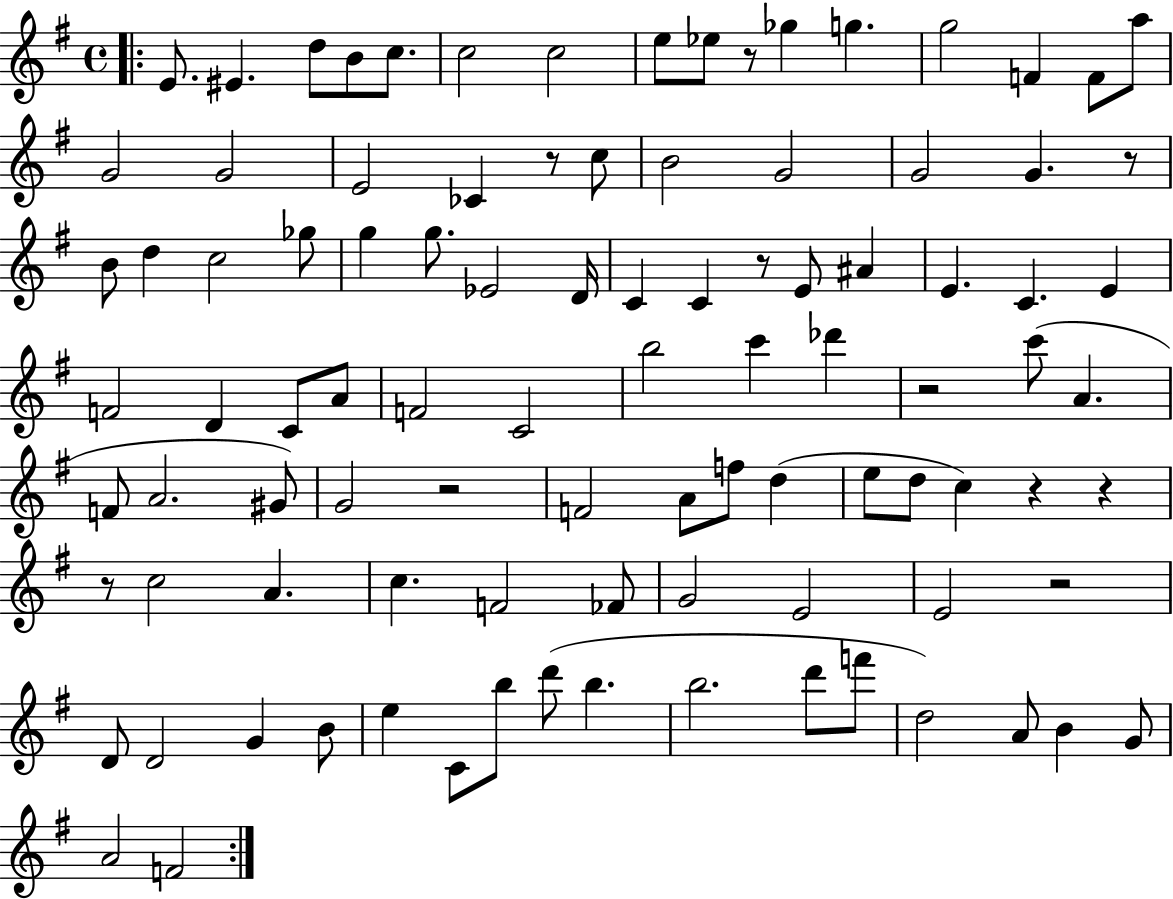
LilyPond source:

{
  \clef treble
  \time 4/4
  \defaultTimeSignature
  \key g \major
  \repeat volta 2 { \bar ".|:" e'8. eis'4. d''8 b'8 c''8. | c''2 c''2 | e''8 ees''8 r8 ges''4 g''4. | g''2 f'4 f'8 a''8 | \break g'2 g'2 | e'2 ces'4 r8 c''8 | b'2 g'2 | g'2 g'4. r8 | \break b'8 d''4 c''2 ges''8 | g''4 g''8. ees'2 d'16 | c'4 c'4 r8 e'8 ais'4 | e'4. c'4. e'4 | \break f'2 d'4 c'8 a'8 | f'2 c'2 | b''2 c'''4 des'''4 | r2 c'''8( a'4. | \break f'8 a'2. gis'8) | g'2 r2 | f'2 a'8 f''8 d''4( | e''8 d''8 c''4) r4 r4 | \break r8 c''2 a'4. | c''4. f'2 fes'8 | g'2 e'2 | e'2 r2 | \break d'8 d'2 g'4 b'8 | e''4 c'8 b''8 d'''8( b''4. | b''2. d'''8 f'''8 | d''2) a'8 b'4 g'8 | \break a'2 f'2 | }
}